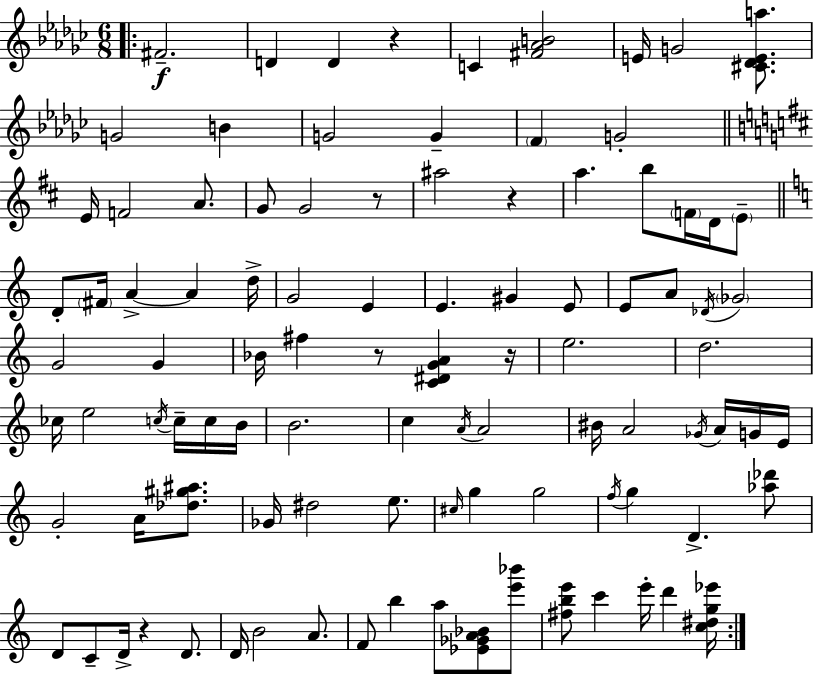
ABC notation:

X:1
T:
M:6/8
L:1/8
K:Ebm
|: !f!!tenuto!^F6 | =D2 =D2 z2 | =C2 [^FA=B]4 | =E/2 =G4 [^CD=E=a]3/2 |
=G4 =B2 | =G4 !tenuto!=G2 | F2 .=G4 ||
K:D
E/2 =F4 A3/2 | G G4 z | ^a4 z2 | a3 b =F/2 D/2 !tenuto!E ||
K:C
.D ^F/2 !accent!A2- A2 !accent!d/2 | G4 E2 | E3 ^G2 E | E A {/_D/2} _G4 |
G4 G2 | _B/2 ^f2 z [C^DGA]2 z/2 | e6 | d6 |
_c/2 e4 {/=c/2} !tenuto!=c/2 =c/2 B/2 | B6 | c2 {/A/2} A4 | ^B/2 A4 {/_G/2} A/2 =G/2 E/2 |
.G4 A/2 [_d^g^a]3/2 | _G/2 ^d4 e3/2 | {^c/2} g2 g4 | {/f/2} g2 !accent!D3 [_a_d'] |
D !tenuto!C !accent!D/2 z2 D3/2 | D/2 B4 A3/2 | F b2 a [_E_GA_B] [=e'_b'] | [^fbe'] c'2 .e'/2 d'2 [c^dg_e']/2 :|